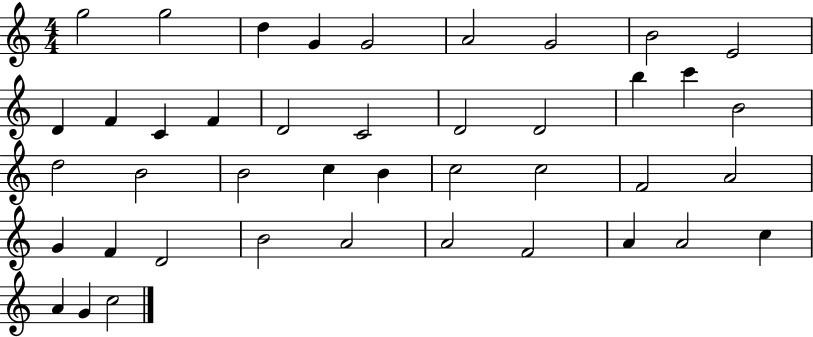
X:1
T:
M:4/4
L:1/8
K:C
g4 g4 | d2 G2 G4 | A4 G4 | B4 E4 |
D2 F2 C2 F2 | D4 C4 | D4 D4 | b2 c'2 B4 |
d4 B4 | B4 c2 B2 | c4 c4 | F4 A4 |
G2 F2 D4 | B4 A4 | A4 F4 | A2 A4 c2 |
A2 G2 c4 |]